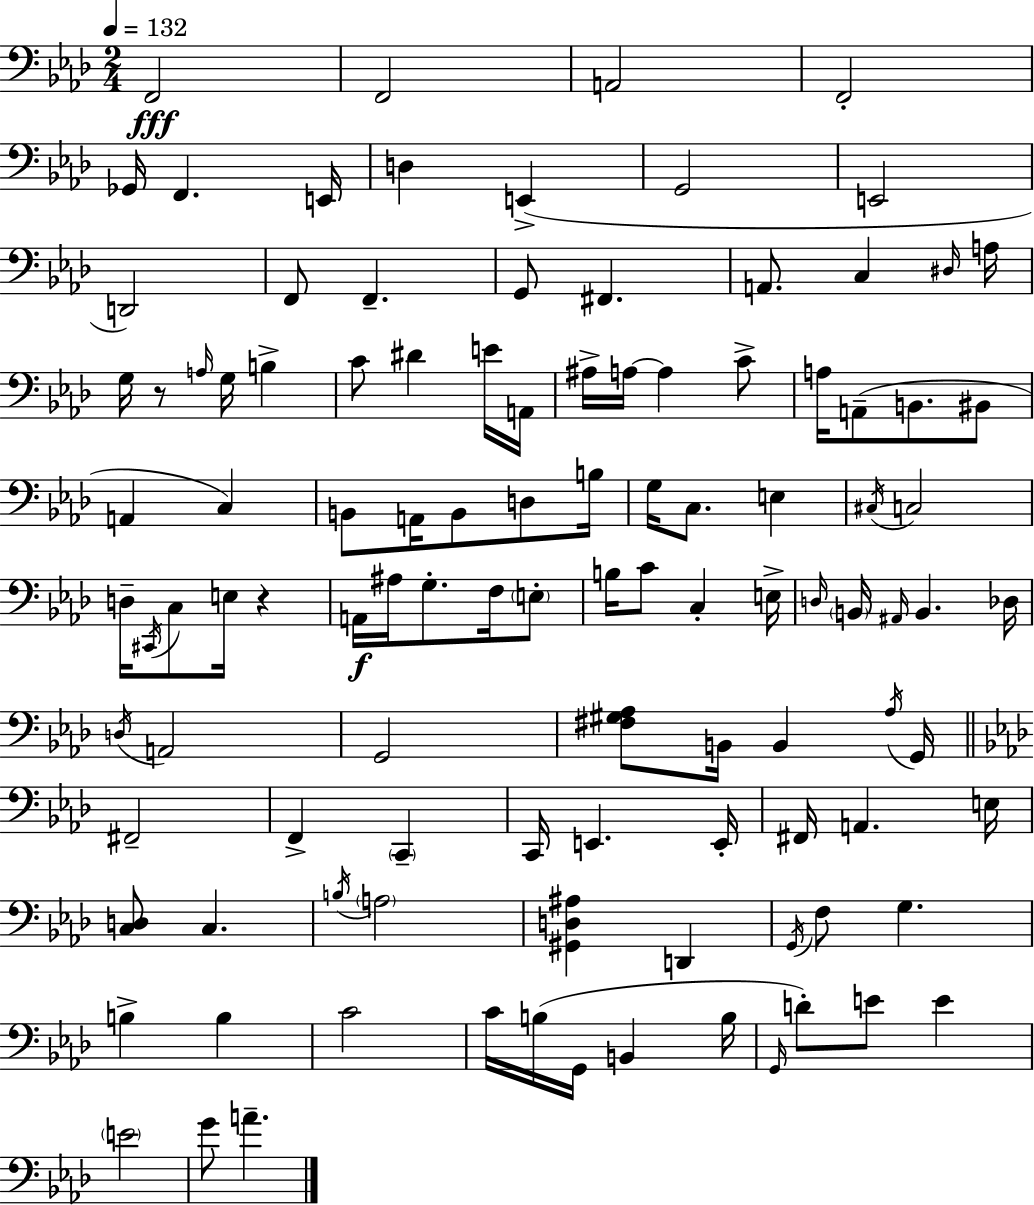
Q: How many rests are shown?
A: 2